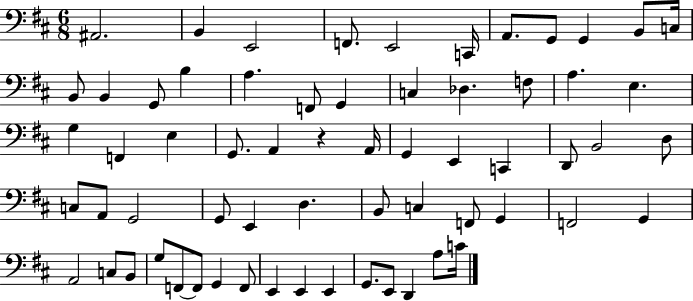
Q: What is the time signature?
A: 6/8